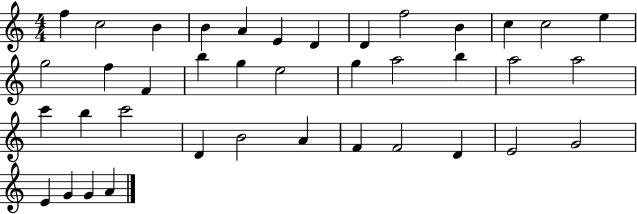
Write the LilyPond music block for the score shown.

{
  \clef treble
  \numericTimeSignature
  \time 4/4
  \key c \major
  f''4 c''2 b'4 | b'4 a'4 e'4 d'4 | d'4 f''2 b'4 | c''4 c''2 e''4 | \break g''2 f''4 f'4 | b''4 g''4 e''2 | g''4 a''2 b''4 | a''2 a''2 | \break c'''4 b''4 c'''2 | d'4 b'2 a'4 | f'4 f'2 d'4 | e'2 g'2 | \break e'4 g'4 g'4 a'4 | \bar "|."
}